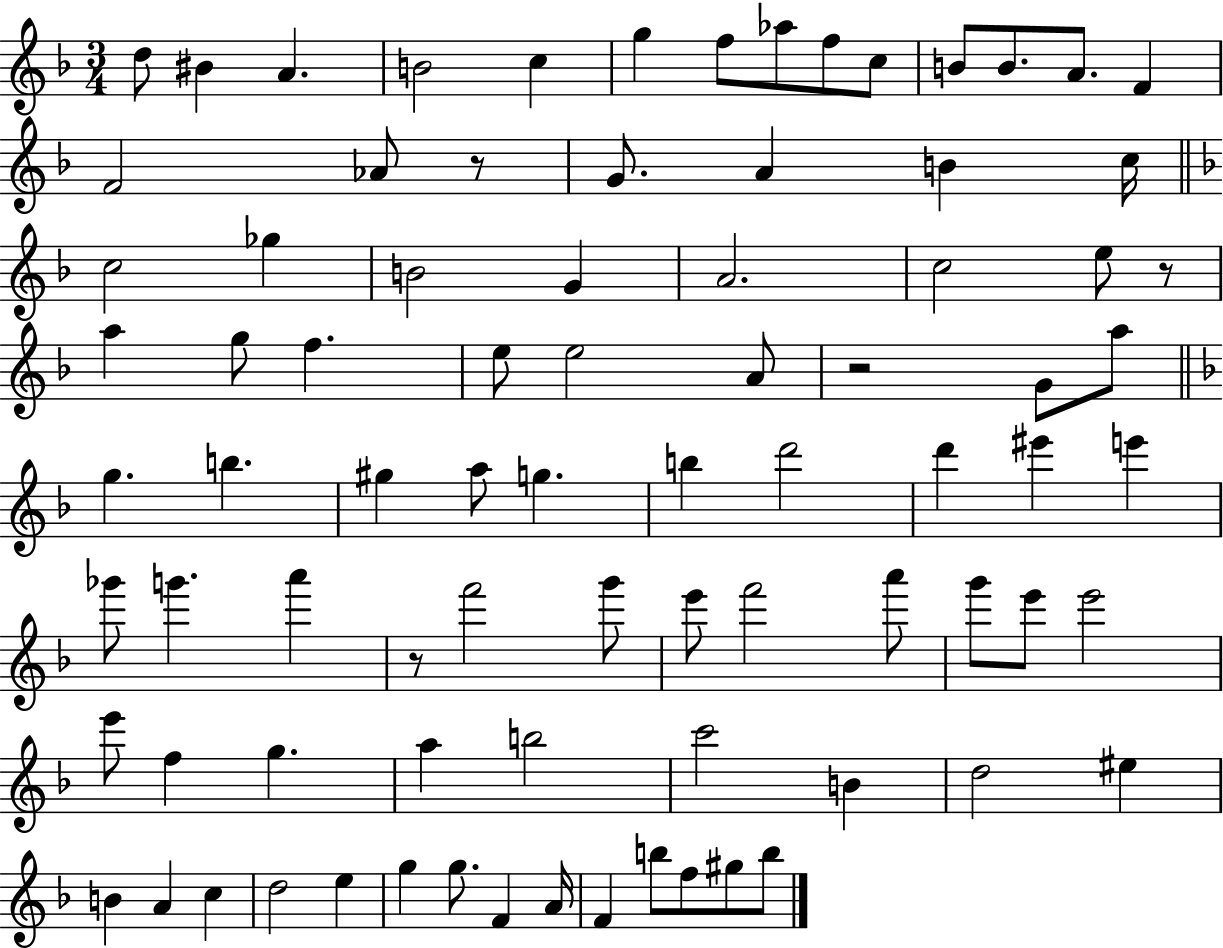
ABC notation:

X:1
T:
M:3/4
L:1/8
K:F
d ^B2 A3 | =B4 c2 | g2 f _a f c | =B =B3/2 A3/2 F2 |
F4 _A z | G3/2 A2 =B2 c/2 ||
K:Dm
c4 _g2 | =B4 G2 | A6 | c4 e z |
a2 g f3 | e e4 A | z4 G a ||
K:F
g3 =b3 | ^g2 a =g3 | =b2 d'4 | d'2 ^e'2 =e'2 |
_g' =g'3 a'2 | z f'4 g' | e' f'4 a' | g' e' e'4 |
e' f2 g3 | a2 =b4 | c'4 =B2 | d4 ^e2 |
=B2 A2 c2 | d4 e2 | g2 g3/2 F2 A/2 | F2 =b f ^g =b |]